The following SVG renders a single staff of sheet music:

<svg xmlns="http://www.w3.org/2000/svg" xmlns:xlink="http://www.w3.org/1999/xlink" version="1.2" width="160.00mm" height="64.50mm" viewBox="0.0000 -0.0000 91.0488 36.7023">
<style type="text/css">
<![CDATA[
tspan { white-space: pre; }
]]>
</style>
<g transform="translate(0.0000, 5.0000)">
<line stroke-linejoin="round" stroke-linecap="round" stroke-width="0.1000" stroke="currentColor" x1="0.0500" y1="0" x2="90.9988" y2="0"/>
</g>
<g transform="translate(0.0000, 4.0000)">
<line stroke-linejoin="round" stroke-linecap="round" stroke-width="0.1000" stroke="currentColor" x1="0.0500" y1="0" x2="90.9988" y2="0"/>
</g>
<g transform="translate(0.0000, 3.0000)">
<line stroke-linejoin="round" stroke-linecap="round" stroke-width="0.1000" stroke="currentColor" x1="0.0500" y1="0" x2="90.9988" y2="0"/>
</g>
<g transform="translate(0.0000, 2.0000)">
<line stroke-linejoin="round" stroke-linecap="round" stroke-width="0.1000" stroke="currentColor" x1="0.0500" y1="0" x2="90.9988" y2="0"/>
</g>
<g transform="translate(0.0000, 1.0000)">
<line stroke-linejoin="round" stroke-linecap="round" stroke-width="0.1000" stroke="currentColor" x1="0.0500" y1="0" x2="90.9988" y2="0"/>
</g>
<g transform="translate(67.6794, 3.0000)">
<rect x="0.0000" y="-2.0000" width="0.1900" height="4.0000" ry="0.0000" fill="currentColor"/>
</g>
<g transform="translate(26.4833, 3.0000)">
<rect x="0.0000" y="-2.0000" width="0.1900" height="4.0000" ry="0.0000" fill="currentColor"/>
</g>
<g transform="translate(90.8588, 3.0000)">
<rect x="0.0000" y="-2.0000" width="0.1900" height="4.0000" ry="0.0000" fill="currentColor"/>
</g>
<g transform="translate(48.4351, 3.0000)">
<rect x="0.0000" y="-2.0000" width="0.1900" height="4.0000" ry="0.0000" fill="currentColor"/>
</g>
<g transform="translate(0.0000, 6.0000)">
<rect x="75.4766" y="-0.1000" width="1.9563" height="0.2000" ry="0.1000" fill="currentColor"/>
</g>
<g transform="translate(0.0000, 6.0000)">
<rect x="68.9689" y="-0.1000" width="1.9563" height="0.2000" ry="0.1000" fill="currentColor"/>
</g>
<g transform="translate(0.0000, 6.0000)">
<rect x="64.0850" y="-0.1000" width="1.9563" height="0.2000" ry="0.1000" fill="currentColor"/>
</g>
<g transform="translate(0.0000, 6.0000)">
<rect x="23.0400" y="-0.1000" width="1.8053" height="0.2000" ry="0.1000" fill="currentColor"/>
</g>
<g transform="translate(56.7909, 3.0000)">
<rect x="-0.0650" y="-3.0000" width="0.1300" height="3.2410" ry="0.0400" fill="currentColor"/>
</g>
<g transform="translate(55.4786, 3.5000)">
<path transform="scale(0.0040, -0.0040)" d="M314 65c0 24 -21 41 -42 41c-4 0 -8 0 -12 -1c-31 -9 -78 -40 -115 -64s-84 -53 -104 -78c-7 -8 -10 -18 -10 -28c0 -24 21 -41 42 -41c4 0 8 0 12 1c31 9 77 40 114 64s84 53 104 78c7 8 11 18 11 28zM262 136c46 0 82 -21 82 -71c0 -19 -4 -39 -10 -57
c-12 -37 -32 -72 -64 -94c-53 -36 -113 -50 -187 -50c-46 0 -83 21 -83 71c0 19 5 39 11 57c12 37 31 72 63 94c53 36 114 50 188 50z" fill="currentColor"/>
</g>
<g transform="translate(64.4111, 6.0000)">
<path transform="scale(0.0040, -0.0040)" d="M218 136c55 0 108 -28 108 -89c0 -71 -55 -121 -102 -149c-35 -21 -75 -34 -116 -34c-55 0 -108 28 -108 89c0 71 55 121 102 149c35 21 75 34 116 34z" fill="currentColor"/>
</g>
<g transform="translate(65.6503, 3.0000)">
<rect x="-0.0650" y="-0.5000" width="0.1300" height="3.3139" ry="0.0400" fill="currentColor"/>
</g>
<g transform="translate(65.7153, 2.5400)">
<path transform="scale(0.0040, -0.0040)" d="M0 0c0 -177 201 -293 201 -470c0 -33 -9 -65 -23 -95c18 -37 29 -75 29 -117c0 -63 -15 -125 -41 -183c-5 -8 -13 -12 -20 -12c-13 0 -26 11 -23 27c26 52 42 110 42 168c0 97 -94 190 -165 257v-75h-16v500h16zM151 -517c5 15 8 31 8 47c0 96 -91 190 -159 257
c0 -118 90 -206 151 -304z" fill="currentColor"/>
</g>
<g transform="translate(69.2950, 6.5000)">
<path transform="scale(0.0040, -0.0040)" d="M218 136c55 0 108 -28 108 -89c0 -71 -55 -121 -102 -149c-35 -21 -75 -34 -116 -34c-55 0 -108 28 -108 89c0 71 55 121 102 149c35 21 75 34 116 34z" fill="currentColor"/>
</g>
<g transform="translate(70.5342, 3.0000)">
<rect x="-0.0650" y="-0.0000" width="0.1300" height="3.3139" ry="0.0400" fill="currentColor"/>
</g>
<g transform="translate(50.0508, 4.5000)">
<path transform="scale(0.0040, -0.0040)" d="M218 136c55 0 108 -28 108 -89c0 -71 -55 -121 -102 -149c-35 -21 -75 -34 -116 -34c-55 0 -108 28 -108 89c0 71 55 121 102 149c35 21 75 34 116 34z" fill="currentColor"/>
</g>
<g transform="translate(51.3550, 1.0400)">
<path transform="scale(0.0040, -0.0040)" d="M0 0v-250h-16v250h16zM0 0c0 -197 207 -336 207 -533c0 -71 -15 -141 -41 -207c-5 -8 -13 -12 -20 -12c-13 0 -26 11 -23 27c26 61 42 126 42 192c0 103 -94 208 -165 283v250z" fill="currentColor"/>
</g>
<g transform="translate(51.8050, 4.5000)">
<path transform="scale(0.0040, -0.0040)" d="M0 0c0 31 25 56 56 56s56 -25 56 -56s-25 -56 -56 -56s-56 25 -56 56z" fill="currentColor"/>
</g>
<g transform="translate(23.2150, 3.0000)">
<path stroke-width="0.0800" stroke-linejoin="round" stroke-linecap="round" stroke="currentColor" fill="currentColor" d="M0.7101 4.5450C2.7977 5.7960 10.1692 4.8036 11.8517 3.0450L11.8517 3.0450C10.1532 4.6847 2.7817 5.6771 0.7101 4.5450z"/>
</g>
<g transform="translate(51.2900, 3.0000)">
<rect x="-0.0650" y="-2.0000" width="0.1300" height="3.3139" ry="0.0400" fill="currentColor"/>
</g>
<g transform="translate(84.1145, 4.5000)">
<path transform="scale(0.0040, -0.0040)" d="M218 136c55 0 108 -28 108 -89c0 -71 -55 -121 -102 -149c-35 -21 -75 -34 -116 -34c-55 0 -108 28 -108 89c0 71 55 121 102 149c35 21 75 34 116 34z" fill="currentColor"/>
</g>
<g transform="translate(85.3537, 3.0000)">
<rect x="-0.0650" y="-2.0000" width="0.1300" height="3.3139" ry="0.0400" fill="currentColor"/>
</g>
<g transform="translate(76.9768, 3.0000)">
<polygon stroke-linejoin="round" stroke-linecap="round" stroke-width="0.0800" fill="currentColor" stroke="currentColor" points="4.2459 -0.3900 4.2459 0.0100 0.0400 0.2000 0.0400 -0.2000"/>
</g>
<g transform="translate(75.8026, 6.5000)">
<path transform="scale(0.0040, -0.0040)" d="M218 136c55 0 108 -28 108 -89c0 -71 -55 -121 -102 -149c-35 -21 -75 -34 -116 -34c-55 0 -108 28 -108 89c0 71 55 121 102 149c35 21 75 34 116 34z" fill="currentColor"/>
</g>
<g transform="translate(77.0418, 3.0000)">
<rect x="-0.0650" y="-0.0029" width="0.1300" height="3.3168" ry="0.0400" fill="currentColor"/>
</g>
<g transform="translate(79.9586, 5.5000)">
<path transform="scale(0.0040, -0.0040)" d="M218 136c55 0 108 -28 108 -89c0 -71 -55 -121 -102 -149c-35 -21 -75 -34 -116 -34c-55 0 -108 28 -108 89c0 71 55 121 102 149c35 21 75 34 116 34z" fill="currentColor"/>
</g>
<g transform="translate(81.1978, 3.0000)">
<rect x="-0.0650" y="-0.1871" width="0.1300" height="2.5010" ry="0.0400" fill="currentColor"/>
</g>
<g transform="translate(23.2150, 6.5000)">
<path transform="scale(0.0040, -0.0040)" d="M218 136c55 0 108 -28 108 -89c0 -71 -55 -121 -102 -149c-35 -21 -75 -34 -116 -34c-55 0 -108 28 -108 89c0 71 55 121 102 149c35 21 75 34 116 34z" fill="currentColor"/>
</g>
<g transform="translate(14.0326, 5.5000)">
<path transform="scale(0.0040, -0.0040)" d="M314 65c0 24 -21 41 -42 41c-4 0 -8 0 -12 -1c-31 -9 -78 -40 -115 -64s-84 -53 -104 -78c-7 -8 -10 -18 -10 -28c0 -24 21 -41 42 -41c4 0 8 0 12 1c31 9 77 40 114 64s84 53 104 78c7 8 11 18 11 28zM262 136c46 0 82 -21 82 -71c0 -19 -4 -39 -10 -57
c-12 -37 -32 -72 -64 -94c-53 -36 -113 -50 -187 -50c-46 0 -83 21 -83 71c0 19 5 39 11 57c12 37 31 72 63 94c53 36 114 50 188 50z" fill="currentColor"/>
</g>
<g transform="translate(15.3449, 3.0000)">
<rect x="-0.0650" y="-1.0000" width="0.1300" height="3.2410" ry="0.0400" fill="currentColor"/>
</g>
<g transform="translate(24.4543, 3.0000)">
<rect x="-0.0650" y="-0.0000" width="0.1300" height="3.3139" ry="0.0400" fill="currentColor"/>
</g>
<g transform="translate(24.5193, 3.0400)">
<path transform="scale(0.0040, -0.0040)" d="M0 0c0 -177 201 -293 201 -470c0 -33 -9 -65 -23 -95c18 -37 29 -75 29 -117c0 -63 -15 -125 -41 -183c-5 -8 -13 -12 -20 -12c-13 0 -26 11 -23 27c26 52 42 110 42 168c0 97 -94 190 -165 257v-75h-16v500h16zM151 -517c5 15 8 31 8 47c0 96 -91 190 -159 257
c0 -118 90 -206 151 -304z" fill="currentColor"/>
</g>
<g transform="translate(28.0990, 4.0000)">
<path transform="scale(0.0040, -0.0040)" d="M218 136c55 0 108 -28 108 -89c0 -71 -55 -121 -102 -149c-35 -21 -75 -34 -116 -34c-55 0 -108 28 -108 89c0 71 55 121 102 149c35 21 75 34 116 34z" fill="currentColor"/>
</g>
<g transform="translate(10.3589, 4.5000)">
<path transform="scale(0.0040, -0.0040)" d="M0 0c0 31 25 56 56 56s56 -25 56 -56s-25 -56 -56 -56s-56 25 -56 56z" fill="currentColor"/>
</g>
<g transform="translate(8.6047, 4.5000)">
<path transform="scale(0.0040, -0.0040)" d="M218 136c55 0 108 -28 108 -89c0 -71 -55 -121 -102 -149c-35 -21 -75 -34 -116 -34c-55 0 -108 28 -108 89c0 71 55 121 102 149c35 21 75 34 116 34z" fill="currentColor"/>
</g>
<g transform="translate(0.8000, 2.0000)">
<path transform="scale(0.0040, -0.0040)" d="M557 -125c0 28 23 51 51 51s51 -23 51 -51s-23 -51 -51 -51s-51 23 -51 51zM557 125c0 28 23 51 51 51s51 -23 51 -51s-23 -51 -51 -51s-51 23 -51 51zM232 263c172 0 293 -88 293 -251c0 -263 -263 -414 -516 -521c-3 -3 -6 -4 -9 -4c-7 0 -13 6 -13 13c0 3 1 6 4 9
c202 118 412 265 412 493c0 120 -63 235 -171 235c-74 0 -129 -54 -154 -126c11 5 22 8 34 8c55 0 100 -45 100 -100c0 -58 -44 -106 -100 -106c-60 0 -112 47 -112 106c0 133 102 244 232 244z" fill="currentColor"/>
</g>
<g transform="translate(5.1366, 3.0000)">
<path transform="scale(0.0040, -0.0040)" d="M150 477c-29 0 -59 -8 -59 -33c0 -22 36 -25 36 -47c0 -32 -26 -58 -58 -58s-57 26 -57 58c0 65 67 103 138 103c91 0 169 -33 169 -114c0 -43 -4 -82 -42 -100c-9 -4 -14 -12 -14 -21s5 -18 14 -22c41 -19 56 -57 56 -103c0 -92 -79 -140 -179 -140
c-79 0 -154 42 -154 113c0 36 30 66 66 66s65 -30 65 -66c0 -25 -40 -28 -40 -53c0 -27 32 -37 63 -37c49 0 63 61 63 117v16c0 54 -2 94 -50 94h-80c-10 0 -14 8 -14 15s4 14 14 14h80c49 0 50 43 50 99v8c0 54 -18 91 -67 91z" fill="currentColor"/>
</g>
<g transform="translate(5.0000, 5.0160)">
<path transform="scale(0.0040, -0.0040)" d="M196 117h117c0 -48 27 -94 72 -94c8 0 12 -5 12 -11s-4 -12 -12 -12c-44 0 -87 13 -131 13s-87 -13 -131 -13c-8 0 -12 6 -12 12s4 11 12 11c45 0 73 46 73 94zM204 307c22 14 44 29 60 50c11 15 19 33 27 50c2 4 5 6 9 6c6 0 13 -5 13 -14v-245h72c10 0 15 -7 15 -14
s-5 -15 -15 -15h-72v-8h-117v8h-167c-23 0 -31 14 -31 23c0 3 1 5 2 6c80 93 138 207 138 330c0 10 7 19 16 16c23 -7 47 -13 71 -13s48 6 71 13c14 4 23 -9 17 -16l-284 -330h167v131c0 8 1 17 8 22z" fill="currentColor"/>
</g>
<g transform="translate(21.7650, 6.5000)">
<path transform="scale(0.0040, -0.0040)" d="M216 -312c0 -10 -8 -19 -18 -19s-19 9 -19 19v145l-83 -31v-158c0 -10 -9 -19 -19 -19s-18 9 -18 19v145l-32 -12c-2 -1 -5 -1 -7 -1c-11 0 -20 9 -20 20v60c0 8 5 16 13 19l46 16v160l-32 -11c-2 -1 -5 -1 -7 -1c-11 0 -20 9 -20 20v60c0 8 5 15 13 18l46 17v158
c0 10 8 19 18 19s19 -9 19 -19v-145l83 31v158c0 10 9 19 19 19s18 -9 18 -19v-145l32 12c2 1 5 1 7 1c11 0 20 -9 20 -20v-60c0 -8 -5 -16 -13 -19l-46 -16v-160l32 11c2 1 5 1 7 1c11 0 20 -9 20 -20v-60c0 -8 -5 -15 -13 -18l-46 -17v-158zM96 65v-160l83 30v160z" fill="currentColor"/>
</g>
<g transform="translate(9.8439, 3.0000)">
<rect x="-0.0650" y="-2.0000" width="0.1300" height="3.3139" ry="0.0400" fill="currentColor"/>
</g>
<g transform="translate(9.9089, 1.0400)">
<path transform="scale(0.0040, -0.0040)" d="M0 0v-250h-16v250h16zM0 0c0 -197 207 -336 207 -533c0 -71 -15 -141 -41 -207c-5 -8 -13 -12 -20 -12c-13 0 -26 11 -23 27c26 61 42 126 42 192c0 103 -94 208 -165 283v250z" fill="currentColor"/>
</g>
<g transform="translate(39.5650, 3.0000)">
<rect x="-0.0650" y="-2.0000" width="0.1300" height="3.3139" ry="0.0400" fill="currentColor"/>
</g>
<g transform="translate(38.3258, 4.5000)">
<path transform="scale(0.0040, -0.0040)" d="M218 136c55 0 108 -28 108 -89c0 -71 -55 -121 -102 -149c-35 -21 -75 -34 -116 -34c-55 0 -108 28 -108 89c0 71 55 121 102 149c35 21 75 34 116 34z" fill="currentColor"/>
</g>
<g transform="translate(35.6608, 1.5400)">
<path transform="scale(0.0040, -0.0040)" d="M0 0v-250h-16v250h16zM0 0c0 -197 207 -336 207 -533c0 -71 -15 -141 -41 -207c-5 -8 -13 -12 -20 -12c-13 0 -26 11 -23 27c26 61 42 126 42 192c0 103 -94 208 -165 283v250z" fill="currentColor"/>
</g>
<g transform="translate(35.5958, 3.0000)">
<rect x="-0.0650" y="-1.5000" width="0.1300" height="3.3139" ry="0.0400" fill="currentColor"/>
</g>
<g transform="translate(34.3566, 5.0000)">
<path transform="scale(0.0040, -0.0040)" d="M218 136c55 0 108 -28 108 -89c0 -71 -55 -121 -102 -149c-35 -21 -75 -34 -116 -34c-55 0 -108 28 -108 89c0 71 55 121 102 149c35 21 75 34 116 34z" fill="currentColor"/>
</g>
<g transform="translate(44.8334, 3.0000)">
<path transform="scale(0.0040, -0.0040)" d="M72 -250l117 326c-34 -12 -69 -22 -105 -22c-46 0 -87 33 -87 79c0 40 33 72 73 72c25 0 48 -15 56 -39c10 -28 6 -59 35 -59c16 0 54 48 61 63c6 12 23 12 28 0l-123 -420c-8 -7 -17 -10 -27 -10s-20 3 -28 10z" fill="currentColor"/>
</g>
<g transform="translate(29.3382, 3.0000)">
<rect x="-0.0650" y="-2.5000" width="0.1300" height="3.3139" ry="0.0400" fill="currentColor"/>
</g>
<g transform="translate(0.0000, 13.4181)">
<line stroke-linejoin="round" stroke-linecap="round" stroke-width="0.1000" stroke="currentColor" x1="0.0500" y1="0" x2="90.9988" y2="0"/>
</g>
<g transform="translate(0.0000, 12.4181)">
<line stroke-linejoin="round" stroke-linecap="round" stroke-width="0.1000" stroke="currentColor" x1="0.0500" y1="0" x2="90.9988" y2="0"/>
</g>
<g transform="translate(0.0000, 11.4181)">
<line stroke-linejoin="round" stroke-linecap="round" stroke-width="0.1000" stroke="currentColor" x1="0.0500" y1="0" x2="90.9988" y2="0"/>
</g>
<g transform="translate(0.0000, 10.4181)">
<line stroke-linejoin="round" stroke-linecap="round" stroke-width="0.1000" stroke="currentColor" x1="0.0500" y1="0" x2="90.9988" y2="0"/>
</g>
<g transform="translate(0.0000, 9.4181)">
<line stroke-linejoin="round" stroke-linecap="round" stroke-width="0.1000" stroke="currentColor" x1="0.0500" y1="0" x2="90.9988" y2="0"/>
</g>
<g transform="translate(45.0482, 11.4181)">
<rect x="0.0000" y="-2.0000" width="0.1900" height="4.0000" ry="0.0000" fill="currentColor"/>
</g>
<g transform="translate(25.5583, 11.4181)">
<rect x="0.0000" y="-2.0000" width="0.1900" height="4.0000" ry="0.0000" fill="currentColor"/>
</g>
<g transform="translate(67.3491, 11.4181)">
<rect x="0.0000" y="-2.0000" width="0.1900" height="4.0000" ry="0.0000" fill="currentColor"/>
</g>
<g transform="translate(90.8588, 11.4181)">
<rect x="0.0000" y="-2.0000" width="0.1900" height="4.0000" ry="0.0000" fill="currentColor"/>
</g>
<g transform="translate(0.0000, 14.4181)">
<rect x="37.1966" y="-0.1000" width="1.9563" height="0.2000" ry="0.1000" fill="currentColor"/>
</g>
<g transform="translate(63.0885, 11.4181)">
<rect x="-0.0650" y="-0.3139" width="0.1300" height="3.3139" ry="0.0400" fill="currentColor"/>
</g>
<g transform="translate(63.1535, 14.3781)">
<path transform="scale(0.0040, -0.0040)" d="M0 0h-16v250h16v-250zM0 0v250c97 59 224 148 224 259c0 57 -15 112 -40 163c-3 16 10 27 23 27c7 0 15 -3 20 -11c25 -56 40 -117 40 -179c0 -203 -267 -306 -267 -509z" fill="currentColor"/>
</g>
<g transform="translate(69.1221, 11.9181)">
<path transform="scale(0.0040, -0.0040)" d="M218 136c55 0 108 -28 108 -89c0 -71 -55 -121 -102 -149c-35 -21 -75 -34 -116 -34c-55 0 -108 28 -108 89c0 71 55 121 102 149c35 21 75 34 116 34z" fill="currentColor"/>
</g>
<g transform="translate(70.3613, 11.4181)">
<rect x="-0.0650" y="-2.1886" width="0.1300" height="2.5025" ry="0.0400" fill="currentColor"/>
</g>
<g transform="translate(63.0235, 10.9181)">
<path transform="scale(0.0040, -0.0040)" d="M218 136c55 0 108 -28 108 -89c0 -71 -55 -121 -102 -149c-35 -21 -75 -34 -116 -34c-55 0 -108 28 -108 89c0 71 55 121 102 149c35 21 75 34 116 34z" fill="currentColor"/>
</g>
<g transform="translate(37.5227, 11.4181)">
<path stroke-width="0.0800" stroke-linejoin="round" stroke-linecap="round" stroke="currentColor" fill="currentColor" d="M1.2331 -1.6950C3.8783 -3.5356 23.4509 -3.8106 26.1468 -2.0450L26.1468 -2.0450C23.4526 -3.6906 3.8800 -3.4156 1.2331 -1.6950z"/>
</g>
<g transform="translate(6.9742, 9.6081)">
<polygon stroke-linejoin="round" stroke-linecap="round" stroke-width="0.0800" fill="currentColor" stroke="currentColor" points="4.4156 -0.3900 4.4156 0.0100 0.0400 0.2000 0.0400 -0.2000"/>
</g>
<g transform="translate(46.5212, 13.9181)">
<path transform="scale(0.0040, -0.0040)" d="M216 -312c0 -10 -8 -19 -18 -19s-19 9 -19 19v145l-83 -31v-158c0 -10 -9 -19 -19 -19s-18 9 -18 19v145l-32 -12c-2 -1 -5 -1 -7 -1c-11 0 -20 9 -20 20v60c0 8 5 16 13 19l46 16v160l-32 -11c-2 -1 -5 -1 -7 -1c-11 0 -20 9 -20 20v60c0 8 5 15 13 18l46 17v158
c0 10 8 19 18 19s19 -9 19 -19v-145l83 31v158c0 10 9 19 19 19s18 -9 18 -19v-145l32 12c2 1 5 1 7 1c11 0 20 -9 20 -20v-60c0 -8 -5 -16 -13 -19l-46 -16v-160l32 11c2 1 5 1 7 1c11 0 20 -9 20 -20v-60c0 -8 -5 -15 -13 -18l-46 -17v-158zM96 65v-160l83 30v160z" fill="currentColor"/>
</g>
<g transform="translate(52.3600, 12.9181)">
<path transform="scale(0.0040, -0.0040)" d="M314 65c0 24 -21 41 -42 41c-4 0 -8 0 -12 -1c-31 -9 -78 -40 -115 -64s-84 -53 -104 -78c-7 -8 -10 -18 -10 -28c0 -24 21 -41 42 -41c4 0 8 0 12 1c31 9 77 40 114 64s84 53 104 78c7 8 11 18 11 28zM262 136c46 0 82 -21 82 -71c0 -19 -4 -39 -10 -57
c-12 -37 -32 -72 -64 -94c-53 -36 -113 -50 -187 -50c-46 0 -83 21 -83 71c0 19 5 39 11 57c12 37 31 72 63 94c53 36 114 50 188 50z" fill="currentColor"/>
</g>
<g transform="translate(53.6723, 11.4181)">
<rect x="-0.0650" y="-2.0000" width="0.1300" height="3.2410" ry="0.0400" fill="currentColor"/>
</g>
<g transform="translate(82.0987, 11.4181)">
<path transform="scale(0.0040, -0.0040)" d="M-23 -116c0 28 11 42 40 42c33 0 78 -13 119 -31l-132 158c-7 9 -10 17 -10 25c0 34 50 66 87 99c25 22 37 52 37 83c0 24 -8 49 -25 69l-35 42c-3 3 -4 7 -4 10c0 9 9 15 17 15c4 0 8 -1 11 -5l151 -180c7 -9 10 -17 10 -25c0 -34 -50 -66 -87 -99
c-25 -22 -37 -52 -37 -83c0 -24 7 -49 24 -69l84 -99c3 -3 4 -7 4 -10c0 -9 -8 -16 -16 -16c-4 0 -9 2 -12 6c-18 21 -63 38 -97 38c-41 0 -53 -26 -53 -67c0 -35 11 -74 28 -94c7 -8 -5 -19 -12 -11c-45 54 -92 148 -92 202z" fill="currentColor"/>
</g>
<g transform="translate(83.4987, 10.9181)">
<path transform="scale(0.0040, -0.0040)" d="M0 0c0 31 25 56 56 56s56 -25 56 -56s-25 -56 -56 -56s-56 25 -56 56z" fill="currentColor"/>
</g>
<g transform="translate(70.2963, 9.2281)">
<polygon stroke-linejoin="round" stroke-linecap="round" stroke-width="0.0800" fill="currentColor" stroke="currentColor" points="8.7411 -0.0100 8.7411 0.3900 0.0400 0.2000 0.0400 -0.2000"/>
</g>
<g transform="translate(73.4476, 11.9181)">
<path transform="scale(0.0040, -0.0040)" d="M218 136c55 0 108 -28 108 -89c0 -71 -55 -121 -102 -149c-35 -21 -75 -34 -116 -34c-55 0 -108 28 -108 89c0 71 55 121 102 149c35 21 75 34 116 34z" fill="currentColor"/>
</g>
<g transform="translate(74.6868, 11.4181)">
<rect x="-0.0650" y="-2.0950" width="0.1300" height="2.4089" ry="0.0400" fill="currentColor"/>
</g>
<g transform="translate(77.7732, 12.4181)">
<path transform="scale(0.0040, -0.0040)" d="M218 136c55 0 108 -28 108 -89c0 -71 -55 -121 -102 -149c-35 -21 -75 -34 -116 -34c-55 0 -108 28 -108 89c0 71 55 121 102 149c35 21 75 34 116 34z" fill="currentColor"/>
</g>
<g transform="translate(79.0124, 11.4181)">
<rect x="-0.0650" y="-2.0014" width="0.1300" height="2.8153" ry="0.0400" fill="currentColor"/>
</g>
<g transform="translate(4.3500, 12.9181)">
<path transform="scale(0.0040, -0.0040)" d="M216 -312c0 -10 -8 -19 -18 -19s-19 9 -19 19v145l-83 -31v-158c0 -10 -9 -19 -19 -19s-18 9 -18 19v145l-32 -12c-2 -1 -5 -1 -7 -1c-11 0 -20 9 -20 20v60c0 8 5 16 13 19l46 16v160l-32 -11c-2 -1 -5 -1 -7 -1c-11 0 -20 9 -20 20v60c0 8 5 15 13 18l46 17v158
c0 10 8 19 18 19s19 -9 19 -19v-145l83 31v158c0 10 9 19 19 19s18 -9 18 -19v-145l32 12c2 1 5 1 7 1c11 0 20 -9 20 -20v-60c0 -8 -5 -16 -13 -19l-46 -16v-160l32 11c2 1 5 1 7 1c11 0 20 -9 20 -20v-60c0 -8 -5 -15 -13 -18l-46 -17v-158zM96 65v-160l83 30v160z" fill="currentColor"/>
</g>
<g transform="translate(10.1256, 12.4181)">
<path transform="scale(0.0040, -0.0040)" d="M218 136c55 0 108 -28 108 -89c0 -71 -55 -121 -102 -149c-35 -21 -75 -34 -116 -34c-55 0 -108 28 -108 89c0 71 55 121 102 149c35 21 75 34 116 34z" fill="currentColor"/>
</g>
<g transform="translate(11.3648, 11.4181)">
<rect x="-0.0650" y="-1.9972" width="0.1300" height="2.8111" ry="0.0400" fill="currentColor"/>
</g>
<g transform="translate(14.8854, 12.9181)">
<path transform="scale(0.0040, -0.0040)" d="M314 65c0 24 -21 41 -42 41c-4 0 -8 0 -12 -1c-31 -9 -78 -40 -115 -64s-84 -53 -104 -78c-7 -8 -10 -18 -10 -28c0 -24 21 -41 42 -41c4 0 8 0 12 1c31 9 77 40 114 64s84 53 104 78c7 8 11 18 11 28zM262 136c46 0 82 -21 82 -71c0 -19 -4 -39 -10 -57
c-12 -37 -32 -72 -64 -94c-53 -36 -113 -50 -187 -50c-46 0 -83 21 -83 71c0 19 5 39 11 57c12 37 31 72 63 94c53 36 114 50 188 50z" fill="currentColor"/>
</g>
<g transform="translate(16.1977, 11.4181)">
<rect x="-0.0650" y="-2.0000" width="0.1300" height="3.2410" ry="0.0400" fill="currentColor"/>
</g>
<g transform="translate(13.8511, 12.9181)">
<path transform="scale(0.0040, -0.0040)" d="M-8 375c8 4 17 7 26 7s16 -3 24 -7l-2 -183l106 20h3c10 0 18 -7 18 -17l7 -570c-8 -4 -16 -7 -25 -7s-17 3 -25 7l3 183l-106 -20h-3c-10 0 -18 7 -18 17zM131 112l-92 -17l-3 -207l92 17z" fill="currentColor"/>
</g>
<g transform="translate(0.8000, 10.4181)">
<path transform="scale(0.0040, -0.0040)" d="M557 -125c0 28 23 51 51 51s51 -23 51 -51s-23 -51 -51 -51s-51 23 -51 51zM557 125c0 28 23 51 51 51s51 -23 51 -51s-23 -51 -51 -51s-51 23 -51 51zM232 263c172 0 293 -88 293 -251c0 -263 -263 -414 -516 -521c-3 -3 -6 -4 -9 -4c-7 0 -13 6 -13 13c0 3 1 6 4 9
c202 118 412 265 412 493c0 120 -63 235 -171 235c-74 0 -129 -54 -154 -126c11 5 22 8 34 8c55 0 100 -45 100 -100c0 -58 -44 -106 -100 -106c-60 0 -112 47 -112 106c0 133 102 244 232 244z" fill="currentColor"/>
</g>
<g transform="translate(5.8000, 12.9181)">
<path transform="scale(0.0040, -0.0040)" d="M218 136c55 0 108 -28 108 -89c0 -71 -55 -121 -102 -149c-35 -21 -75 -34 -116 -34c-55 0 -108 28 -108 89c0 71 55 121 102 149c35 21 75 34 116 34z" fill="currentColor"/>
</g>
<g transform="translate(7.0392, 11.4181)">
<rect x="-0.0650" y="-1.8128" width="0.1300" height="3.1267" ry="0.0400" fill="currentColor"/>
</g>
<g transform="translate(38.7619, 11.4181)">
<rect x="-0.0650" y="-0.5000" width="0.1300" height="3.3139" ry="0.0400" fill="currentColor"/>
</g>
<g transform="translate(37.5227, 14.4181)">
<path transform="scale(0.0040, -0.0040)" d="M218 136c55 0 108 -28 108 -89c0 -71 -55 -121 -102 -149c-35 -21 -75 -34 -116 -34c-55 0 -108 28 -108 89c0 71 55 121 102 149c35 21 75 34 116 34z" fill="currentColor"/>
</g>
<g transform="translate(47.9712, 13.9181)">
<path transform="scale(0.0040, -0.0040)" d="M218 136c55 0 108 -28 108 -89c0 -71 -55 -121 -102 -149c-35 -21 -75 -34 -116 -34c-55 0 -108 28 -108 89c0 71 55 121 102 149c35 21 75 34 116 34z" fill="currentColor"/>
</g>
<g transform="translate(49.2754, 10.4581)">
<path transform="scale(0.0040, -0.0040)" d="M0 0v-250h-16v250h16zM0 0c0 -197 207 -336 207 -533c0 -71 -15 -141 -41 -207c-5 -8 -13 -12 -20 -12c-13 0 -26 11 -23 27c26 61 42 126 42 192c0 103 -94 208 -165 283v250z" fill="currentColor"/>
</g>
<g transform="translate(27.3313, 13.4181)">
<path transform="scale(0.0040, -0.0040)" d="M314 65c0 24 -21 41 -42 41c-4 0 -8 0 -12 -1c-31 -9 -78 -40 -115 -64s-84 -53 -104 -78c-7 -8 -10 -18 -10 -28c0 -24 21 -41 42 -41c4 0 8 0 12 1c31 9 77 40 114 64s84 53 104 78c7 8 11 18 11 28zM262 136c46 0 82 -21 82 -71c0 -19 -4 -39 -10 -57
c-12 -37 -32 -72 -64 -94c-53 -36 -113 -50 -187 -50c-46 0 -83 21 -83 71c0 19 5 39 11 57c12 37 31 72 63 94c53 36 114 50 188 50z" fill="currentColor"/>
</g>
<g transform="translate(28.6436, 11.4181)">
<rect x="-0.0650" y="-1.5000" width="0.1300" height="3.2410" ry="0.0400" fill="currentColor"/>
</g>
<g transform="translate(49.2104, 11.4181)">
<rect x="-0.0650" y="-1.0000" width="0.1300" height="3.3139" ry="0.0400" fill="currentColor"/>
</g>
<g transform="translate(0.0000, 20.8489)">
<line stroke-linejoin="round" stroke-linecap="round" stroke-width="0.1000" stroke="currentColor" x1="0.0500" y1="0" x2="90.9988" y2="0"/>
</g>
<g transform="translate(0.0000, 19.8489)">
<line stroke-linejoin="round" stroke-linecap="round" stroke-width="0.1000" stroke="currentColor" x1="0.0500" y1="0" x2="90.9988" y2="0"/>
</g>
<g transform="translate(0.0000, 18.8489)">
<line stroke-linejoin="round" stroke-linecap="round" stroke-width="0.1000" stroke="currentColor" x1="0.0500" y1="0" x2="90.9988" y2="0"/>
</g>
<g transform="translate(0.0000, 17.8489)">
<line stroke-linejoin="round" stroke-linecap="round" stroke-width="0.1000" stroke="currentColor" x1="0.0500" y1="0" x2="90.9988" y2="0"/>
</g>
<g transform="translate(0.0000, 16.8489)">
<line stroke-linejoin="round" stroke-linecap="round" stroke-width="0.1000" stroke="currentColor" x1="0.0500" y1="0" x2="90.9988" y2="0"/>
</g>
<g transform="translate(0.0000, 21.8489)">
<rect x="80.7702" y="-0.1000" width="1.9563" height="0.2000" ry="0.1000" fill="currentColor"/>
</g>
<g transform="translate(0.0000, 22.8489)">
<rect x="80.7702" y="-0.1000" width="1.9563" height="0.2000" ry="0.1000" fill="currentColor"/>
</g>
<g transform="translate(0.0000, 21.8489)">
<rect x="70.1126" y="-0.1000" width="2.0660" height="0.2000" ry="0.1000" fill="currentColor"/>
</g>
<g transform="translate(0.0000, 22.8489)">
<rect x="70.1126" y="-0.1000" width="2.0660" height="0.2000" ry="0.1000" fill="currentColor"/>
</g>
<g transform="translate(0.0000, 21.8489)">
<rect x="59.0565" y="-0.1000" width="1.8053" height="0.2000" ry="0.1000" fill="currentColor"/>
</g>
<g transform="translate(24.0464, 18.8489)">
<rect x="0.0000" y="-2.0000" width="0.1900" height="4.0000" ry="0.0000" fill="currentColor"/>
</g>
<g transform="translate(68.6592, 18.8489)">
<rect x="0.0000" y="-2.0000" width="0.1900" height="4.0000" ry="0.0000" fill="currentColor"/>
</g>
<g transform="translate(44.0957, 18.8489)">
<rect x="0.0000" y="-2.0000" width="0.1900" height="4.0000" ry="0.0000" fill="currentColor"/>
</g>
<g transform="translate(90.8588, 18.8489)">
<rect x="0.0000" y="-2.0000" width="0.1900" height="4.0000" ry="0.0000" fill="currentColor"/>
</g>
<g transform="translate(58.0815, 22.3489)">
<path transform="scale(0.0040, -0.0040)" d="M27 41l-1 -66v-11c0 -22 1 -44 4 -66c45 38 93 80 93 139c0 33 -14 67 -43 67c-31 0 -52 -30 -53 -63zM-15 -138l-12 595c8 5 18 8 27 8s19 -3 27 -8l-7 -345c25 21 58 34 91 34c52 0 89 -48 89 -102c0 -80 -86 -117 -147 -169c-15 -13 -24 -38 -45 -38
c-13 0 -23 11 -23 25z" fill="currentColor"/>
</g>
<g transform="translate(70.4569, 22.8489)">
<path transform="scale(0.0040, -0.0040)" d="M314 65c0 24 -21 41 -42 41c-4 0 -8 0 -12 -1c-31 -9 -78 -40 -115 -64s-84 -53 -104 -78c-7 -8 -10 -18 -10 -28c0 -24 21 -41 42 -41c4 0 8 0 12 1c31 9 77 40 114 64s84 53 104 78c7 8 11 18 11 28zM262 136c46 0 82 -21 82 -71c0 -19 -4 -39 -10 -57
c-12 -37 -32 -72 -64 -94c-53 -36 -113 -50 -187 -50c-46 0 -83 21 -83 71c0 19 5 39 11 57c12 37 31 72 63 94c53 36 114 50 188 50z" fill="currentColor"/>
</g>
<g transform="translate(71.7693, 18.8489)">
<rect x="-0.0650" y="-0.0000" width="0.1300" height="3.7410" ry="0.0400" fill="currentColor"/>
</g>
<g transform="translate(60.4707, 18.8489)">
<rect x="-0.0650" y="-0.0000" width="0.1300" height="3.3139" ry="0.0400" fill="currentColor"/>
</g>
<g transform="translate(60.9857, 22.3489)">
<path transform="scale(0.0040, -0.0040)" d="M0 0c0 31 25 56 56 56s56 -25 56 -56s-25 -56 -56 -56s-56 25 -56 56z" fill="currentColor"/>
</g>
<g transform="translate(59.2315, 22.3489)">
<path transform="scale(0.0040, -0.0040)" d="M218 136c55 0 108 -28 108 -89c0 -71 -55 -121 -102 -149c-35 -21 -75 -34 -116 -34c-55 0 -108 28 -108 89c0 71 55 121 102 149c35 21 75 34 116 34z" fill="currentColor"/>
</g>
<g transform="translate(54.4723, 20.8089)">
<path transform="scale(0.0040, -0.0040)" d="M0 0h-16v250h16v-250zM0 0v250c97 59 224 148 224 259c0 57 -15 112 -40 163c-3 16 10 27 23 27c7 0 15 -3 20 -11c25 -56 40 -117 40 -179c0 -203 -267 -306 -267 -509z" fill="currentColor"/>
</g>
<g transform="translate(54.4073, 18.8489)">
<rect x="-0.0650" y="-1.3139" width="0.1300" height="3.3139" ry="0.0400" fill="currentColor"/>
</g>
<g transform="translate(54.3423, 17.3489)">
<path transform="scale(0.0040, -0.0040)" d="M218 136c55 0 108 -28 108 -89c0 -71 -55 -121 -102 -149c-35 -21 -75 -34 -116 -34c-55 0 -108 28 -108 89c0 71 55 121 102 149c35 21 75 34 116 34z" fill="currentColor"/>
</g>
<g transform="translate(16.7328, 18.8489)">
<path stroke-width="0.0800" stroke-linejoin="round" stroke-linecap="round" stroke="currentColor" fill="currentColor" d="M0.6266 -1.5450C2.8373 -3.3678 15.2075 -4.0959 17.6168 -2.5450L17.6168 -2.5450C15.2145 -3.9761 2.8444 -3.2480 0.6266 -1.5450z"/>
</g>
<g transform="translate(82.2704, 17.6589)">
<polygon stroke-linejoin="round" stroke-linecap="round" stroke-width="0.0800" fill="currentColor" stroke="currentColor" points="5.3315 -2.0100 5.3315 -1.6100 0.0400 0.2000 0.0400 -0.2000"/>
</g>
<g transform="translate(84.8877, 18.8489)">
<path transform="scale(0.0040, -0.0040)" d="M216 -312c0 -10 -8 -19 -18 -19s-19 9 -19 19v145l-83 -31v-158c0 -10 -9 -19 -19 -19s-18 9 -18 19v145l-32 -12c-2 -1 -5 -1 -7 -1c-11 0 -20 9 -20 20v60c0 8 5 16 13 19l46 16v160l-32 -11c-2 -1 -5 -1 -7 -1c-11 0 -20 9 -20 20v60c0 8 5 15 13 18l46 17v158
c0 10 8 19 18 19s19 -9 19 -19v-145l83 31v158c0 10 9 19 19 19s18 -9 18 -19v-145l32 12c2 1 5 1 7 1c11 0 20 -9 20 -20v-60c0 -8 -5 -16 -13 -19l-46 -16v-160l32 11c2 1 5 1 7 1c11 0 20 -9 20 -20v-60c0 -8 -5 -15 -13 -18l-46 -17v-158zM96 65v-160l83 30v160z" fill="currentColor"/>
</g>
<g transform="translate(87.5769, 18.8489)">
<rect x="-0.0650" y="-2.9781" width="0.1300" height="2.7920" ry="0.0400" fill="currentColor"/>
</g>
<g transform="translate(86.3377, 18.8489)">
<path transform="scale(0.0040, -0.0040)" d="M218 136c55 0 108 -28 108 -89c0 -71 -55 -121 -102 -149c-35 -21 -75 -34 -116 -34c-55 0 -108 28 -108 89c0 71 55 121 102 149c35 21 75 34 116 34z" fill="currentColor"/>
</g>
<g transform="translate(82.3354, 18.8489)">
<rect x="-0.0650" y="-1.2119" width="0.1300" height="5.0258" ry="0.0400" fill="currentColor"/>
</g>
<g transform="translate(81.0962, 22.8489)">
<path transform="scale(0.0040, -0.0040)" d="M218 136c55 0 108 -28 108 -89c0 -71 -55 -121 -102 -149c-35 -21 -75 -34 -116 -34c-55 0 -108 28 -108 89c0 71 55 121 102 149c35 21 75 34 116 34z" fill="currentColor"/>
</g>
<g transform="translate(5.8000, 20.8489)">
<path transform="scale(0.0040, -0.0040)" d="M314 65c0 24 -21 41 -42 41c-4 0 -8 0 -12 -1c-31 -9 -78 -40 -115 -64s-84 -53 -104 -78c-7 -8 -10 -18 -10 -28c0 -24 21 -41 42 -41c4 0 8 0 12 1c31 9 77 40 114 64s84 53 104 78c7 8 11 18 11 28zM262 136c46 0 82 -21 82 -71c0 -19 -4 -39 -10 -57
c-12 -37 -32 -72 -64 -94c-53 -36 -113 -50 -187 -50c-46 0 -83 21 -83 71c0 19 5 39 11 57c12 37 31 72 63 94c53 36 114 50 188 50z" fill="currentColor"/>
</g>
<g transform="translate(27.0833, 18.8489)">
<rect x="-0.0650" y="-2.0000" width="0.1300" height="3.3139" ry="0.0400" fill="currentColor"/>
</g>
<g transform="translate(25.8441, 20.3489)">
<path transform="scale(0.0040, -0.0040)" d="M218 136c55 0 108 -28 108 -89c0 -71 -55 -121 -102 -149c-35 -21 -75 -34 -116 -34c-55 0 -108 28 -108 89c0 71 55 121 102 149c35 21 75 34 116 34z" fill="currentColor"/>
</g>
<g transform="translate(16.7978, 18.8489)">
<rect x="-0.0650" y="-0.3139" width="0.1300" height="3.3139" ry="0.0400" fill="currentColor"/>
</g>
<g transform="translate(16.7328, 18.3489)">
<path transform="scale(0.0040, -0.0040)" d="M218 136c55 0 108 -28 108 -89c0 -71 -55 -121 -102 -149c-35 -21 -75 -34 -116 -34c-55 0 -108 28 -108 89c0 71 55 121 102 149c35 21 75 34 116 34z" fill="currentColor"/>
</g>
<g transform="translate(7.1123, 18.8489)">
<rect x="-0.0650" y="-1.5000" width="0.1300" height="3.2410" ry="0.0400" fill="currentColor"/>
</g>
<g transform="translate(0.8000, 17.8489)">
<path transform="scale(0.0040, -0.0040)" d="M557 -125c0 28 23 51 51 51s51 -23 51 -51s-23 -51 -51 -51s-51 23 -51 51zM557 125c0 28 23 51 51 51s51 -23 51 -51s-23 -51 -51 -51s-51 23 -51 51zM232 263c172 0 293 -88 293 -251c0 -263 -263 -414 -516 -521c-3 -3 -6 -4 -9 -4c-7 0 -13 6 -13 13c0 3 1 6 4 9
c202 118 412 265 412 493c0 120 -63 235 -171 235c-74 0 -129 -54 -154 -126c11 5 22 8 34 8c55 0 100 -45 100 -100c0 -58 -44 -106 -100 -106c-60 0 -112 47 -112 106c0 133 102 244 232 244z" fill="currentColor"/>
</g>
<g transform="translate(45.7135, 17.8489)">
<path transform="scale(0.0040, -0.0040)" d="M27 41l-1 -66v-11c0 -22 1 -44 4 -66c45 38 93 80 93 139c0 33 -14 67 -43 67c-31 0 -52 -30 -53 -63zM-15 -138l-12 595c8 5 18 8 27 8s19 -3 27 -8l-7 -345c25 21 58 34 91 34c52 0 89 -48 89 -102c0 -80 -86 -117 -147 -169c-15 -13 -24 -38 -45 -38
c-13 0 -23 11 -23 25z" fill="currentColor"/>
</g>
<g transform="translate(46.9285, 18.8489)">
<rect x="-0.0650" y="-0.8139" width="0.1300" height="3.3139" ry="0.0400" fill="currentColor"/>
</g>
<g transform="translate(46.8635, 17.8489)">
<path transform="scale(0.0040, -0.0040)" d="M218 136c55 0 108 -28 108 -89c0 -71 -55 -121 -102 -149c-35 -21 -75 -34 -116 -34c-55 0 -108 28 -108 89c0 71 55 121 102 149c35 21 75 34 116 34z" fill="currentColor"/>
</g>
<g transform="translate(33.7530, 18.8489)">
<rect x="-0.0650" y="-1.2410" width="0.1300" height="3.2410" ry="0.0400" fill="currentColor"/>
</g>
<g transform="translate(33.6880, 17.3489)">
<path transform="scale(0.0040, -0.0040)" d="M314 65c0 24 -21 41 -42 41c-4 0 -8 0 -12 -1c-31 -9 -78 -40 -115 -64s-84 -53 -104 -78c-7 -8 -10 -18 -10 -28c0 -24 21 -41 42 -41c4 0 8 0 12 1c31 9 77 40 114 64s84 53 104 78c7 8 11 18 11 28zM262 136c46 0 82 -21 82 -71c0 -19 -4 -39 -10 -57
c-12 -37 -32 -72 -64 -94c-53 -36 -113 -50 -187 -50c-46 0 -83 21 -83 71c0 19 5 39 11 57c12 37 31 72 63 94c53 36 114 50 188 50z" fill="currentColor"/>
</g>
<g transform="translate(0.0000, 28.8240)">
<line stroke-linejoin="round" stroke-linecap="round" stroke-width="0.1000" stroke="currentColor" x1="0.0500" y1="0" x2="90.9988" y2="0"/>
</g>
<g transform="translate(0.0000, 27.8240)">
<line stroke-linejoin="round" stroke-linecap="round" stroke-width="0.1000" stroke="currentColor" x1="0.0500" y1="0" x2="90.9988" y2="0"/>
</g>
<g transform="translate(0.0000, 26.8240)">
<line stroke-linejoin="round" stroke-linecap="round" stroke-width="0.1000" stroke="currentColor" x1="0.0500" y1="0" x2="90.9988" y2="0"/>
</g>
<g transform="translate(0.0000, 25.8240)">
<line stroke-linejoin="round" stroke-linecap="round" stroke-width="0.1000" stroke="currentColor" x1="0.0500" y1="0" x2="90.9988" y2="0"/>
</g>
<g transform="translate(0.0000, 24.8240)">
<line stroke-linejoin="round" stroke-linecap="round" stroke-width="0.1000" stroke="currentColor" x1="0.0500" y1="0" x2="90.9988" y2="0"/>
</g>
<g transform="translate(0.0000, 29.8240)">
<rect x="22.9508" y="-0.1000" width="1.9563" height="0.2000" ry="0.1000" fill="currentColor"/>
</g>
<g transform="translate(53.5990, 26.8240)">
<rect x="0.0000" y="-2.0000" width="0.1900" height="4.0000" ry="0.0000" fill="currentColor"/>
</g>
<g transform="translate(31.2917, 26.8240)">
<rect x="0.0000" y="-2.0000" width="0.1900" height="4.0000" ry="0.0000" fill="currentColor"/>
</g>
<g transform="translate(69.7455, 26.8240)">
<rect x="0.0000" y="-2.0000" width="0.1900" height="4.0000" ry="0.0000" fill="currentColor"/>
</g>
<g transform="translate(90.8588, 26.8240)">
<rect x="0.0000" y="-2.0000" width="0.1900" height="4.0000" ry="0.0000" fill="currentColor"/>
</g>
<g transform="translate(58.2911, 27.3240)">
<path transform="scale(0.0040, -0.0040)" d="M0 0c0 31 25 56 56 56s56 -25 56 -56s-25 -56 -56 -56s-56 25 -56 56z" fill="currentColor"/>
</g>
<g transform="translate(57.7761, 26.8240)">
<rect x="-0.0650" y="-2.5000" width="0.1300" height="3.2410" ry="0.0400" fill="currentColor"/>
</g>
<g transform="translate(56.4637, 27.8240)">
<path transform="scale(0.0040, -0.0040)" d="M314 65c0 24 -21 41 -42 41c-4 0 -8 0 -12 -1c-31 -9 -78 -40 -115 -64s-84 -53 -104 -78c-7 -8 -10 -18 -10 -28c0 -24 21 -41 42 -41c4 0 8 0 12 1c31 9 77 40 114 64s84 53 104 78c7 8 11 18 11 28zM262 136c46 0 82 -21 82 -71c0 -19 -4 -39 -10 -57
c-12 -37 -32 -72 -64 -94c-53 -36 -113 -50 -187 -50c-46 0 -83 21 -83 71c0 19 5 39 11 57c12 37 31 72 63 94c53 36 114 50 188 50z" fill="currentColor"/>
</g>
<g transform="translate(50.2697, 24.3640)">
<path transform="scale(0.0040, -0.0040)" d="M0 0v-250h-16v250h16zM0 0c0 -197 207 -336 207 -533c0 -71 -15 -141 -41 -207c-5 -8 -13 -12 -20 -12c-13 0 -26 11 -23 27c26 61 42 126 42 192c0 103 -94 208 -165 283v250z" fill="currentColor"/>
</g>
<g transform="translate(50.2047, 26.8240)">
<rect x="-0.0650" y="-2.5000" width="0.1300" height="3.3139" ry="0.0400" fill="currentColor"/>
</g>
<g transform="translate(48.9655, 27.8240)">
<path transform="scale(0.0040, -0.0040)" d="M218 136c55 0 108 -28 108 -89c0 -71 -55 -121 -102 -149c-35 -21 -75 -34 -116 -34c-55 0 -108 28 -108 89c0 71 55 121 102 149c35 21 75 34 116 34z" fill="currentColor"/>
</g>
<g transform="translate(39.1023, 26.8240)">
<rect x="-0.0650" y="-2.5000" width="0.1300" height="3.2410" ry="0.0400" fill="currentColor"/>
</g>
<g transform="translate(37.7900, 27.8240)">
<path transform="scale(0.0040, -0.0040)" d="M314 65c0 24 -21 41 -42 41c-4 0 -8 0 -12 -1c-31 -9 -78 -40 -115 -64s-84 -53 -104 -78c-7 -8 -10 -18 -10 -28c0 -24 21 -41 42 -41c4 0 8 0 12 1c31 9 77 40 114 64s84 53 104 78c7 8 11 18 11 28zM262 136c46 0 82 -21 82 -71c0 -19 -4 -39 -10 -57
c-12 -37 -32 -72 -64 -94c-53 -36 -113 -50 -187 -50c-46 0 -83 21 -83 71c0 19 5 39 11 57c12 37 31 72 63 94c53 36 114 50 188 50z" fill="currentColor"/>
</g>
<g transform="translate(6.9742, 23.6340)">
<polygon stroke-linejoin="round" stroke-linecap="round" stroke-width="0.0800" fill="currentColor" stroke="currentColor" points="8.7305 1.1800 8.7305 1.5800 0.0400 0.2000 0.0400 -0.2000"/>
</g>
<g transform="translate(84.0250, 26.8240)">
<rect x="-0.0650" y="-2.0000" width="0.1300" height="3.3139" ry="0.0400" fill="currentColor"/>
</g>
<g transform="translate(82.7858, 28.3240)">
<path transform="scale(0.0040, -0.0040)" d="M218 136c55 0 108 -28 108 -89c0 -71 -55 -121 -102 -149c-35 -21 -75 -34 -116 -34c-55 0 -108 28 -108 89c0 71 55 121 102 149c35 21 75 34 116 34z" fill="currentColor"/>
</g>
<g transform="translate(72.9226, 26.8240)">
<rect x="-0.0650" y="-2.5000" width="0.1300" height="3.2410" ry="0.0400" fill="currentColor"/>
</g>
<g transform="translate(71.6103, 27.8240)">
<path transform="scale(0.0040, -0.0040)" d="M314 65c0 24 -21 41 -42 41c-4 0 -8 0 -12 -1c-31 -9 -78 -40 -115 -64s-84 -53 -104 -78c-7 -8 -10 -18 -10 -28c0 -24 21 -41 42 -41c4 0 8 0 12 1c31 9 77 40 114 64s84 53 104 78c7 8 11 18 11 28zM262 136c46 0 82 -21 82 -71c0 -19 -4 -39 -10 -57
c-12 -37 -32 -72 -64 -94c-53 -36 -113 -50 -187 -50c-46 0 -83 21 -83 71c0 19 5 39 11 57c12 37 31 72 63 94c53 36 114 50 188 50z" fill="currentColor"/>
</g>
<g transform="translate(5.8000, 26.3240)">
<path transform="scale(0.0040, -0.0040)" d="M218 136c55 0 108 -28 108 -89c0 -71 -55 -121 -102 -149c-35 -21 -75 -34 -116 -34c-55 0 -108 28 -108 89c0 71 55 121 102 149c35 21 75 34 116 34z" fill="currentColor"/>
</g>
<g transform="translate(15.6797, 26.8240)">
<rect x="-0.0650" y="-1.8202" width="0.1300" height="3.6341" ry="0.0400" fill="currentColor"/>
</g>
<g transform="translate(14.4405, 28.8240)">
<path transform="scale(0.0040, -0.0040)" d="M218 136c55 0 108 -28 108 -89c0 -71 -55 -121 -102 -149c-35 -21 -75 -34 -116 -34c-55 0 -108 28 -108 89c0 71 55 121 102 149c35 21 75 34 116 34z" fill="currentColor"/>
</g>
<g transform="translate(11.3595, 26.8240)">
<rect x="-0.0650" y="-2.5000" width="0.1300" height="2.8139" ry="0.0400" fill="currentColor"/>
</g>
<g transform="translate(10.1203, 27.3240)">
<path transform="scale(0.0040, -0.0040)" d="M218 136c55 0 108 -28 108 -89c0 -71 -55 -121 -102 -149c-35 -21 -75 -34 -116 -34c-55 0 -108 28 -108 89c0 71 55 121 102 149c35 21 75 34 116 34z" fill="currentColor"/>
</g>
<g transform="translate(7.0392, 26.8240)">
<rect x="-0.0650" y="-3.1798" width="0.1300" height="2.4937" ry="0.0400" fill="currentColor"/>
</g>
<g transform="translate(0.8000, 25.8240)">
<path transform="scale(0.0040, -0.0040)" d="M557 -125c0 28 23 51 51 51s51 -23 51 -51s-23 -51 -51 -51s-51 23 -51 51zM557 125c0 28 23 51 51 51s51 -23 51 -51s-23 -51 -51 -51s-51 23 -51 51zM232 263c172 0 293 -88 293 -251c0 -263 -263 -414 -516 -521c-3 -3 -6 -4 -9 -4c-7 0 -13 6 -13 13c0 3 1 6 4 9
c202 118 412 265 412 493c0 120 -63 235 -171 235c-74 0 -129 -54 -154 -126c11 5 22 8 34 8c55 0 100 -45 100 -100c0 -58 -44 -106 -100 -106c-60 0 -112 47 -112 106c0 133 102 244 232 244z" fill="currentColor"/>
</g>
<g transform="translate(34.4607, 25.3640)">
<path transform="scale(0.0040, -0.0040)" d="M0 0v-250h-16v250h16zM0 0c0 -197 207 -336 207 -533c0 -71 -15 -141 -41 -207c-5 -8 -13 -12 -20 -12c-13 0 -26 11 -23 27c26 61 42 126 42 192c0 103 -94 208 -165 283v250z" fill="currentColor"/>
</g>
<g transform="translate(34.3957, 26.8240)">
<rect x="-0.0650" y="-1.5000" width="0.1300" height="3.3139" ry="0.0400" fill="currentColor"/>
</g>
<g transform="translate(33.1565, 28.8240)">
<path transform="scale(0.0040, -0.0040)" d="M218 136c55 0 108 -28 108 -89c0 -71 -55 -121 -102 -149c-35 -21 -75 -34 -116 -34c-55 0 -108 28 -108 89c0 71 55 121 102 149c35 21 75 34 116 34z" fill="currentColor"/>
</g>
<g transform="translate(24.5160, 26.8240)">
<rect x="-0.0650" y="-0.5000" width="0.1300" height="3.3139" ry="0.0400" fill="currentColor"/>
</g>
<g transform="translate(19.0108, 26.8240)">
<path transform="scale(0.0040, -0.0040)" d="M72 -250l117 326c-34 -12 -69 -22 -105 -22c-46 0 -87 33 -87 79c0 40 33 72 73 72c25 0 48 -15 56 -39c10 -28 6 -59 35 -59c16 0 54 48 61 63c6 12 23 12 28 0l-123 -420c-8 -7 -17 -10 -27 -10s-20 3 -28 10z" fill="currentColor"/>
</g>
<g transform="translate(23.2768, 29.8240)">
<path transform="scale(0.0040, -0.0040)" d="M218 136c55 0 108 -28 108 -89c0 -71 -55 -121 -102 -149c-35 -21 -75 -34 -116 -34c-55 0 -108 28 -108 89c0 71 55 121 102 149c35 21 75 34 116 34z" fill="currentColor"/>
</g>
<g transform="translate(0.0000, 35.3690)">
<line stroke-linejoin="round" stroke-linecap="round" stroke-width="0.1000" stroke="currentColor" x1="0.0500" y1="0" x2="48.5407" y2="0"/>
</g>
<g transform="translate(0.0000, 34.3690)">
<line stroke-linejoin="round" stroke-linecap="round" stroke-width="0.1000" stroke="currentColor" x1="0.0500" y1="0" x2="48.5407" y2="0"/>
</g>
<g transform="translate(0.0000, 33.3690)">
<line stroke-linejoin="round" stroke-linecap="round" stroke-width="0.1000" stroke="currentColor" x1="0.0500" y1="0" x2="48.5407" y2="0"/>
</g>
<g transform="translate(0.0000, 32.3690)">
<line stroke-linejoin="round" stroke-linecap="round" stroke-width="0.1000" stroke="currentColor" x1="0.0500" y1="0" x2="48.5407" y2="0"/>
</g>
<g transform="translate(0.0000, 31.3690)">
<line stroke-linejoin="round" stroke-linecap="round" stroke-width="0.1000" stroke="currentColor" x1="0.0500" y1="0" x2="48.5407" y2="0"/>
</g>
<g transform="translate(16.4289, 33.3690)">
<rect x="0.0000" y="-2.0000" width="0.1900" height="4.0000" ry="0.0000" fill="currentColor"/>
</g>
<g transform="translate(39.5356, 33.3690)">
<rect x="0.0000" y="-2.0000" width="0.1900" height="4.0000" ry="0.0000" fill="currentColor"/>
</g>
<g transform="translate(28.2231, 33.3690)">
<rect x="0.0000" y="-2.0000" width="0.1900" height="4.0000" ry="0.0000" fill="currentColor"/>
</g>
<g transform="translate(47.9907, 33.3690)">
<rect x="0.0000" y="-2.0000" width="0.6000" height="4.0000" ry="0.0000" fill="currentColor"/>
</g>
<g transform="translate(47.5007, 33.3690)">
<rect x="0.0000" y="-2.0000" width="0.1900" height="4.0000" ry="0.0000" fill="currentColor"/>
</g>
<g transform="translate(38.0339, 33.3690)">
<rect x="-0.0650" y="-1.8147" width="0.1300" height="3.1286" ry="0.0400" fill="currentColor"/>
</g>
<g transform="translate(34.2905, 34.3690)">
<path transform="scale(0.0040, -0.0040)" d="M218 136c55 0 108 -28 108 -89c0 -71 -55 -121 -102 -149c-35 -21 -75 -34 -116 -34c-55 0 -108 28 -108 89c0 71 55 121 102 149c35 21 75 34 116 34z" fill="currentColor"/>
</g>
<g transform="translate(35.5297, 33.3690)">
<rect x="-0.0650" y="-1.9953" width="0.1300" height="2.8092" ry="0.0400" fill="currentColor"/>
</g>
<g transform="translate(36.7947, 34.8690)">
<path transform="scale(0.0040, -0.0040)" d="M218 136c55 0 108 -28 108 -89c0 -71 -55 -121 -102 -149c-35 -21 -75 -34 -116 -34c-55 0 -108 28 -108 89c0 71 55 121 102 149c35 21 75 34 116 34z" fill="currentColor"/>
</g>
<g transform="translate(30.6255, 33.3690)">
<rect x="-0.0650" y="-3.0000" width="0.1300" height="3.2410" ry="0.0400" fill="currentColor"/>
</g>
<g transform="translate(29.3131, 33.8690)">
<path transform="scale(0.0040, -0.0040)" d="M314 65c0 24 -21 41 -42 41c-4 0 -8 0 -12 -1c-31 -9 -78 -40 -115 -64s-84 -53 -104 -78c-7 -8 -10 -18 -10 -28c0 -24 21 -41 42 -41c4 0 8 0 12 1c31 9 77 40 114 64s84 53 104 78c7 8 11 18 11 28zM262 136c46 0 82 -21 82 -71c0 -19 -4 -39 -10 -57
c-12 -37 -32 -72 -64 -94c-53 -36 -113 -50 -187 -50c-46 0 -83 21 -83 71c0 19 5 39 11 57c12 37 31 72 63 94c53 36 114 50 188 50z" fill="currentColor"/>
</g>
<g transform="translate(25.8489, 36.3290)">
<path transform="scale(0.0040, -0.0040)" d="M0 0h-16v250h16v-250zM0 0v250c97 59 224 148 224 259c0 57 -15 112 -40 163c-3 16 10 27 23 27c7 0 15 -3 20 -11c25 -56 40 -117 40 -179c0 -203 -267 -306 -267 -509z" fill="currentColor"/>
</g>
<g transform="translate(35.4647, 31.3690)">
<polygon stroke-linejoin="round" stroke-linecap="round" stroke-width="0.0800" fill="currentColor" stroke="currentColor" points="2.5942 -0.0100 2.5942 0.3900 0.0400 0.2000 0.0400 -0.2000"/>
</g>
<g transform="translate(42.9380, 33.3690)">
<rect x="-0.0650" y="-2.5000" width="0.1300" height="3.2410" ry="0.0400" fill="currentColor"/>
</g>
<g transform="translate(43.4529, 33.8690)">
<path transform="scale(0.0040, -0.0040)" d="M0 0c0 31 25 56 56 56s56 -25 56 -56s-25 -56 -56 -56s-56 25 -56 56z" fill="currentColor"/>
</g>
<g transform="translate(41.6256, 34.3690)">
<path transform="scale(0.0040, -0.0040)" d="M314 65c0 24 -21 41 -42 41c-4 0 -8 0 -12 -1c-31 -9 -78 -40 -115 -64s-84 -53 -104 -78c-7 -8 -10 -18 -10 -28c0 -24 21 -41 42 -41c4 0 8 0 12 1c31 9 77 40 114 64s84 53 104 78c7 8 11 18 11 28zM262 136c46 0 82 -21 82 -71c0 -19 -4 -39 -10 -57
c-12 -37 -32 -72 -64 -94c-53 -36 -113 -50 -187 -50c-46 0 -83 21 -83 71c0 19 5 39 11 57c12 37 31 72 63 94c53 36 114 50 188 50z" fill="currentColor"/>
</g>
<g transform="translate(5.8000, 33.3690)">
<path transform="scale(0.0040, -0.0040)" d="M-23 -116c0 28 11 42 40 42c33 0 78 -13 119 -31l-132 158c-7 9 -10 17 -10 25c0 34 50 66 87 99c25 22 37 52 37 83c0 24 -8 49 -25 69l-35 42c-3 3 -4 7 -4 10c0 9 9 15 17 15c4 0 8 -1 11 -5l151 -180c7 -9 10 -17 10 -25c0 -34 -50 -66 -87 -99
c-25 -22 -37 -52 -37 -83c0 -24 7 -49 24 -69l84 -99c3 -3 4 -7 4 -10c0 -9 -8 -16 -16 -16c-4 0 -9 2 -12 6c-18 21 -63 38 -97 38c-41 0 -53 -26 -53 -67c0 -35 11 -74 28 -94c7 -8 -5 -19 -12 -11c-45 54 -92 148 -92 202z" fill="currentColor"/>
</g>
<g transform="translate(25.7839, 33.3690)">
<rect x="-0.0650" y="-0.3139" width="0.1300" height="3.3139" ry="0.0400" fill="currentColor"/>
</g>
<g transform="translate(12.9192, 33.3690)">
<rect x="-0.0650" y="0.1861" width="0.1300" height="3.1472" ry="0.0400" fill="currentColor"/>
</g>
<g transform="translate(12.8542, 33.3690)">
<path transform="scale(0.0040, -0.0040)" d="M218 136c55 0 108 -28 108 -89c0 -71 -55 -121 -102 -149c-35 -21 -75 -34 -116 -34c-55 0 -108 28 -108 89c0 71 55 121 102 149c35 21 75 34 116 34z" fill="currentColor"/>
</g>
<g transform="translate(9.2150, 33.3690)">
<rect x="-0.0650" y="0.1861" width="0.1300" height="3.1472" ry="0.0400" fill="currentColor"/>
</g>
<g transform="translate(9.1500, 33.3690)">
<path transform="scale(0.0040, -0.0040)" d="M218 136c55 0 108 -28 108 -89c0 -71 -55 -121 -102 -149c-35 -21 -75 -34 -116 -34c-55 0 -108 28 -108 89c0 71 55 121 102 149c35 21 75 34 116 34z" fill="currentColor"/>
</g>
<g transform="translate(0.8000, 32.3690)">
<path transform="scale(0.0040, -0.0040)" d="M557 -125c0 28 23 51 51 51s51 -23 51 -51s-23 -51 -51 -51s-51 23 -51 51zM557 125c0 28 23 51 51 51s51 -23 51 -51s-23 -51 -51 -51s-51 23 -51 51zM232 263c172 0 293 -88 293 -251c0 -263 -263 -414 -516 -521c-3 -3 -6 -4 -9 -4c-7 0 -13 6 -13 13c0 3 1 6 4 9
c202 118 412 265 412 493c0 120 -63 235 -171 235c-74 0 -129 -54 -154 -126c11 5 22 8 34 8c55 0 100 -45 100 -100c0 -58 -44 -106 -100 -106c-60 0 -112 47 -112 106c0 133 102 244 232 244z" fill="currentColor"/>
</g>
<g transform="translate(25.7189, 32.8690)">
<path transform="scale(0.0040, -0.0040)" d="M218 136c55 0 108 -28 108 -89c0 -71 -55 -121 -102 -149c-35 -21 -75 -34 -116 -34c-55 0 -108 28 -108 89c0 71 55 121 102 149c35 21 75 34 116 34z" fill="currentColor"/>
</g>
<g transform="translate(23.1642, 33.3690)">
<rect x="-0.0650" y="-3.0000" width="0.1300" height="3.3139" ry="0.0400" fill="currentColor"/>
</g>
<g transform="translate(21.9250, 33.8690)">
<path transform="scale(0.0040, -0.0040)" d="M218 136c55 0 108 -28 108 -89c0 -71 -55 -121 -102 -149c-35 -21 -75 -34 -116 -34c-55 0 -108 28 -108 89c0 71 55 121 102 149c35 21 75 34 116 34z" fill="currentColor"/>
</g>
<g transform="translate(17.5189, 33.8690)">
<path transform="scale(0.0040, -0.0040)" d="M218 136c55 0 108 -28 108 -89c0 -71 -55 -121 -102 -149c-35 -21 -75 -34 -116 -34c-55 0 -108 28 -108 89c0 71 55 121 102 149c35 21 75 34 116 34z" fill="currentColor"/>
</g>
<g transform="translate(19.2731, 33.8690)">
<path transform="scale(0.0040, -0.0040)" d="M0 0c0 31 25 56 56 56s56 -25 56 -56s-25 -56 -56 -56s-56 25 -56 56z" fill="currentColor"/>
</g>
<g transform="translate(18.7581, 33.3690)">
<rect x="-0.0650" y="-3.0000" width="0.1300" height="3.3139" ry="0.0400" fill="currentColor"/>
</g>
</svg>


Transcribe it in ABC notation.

X:1
T:
M:3/4
L:1/8
K:C clef=bass
A,,3/2 F,,4 (^D,,/2 | B,,2 G,,) A,,2 z | A,,3/2 C,4 E,,/2 | D,,2 D,, F,, A,,2 |
^A,, B,, =A,,4 | G,,4 (E,,2 | ^F,, A,,4 E,) | C, C, B,, z3 |
G,,4 (E,2 | A,,2 G,4) | _F,2 G, _D,,3 | C,,4 C,, ^D, |
E, C, G,, z E,,2 | G,, B,,4 B,, | B,,6 | B,,4 A,,2 |
z2 D,2 D,2 | C,3 C,2 E, | C,4 B,, A,, | B,,6 |]